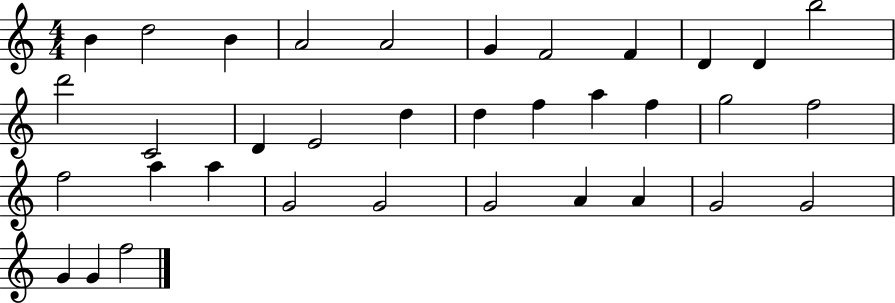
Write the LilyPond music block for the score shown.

{
  \clef treble
  \numericTimeSignature
  \time 4/4
  \key c \major
  b'4 d''2 b'4 | a'2 a'2 | g'4 f'2 f'4 | d'4 d'4 b''2 | \break d'''2 c'2 | d'4 e'2 d''4 | d''4 f''4 a''4 f''4 | g''2 f''2 | \break f''2 a''4 a''4 | g'2 g'2 | g'2 a'4 a'4 | g'2 g'2 | \break g'4 g'4 f''2 | \bar "|."
}